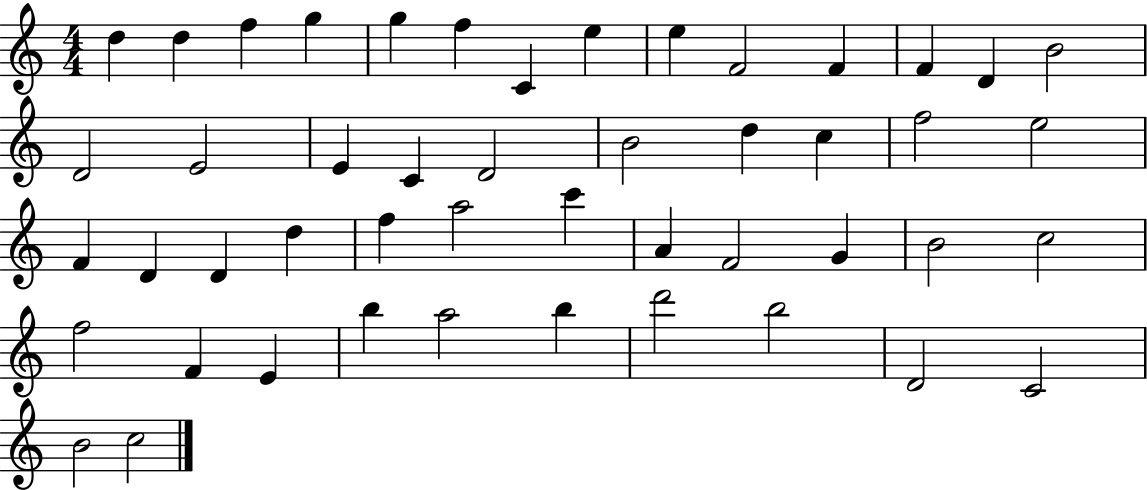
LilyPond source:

{
  \clef treble
  \numericTimeSignature
  \time 4/4
  \key c \major
  d''4 d''4 f''4 g''4 | g''4 f''4 c'4 e''4 | e''4 f'2 f'4 | f'4 d'4 b'2 | \break d'2 e'2 | e'4 c'4 d'2 | b'2 d''4 c''4 | f''2 e''2 | \break f'4 d'4 d'4 d''4 | f''4 a''2 c'''4 | a'4 f'2 g'4 | b'2 c''2 | \break f''2 f'4 e'4 | b''4 a''2 b''4 | d'''2 b''2 | d'2 c'2 | \break b'2 c''2 | \bar "|."
}